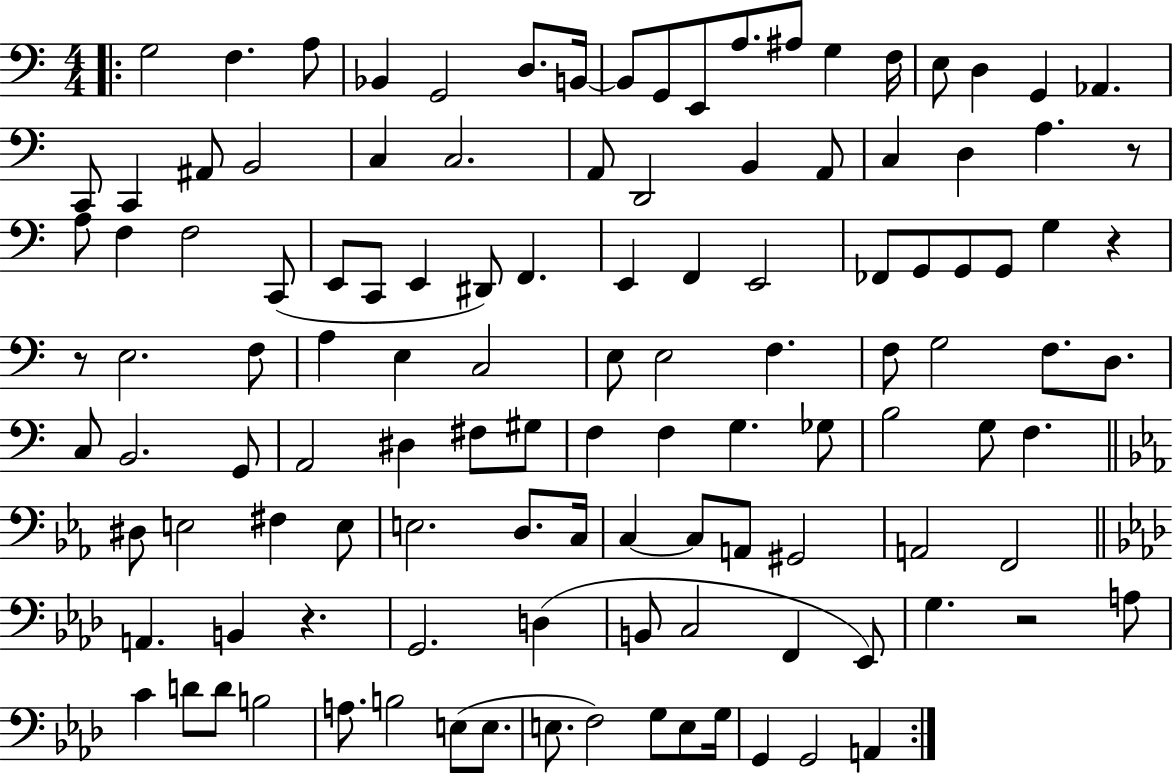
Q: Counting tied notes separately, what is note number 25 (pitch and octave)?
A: A2